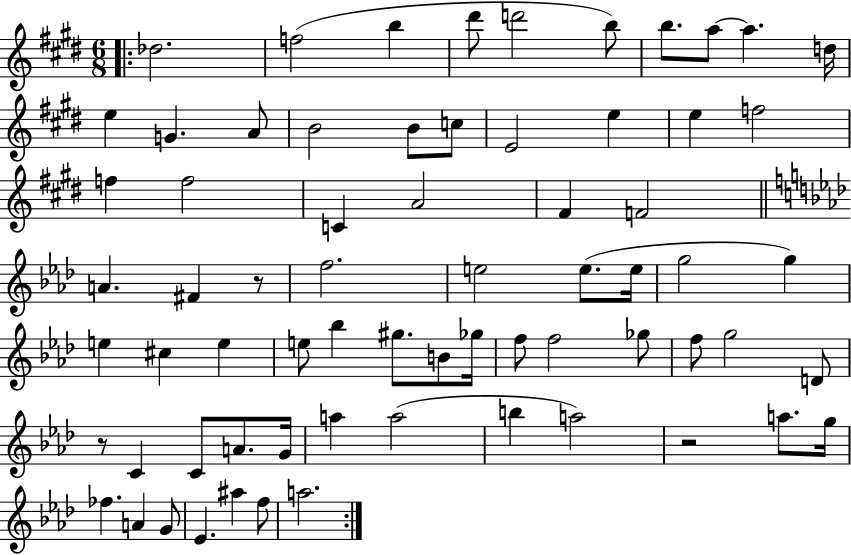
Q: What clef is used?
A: treble